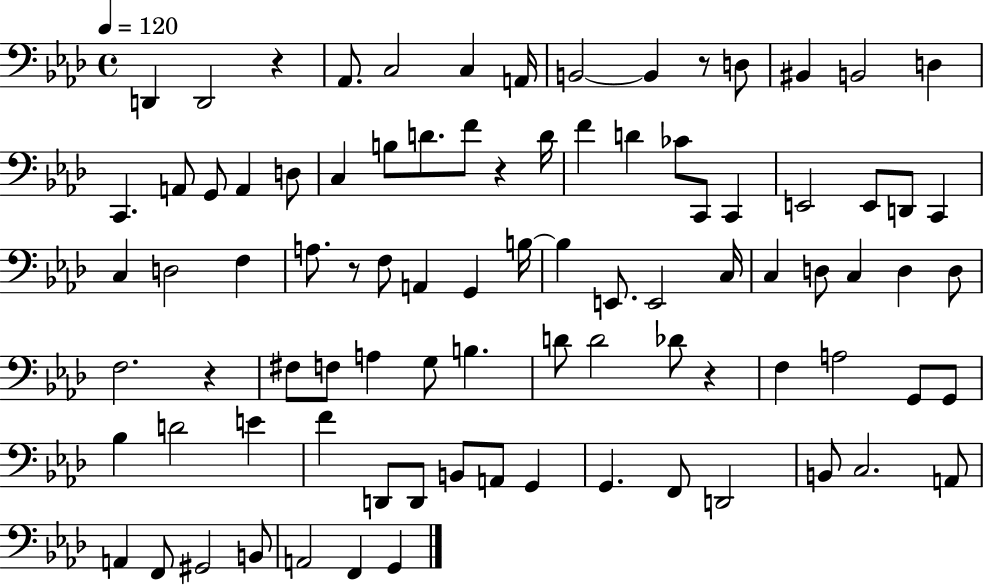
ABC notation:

X:1
T:
M:C
L:1/8
Q:1/4=120
K:Ab clef=bass
=D,,2 =D,,4 z2 | A,,3/2 C,4 C,2 =A,,/2 | =B,,4- =B,,2 z =D, | ^B,,2 =B,,4 =D,2 |
C,,3 =A,, G,, =A,,2 =D, | C,2 =B, =D3/2 F z2 =D/2 | F2 =D2 _C =C,, =C,,2 | =E,,4 =E,, =D,, C,,2 |
C,2 =D,4 F,2 | =A,3/2 z F, =A,,2 G,,2 =B,/2- | =B,2 =E,,3/2 =E,,4 C,/2 | C,2 =D, C,2 =D,2 =D, |
F,6 z2 | ^F, =F, =A,2 G, =B,3 | =D =D4 _D z2 | F,2 =A,4 G,, G,, |
B,2 =D4 =E2 | F2 =D,, =D,, =B,, =A,, G,,2 | G,,3 F,, =D,,4 | =B,, C,6 =A,, |
=A,,2 F,, ^G,,4 =B,, | =A,,4 F,,2 G,,2 |]